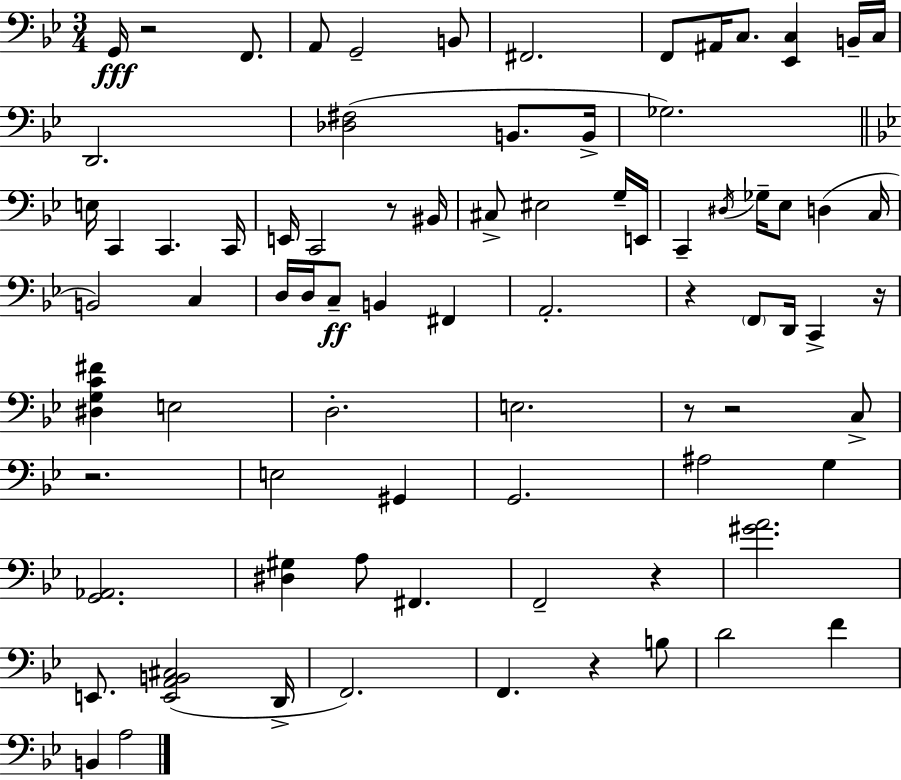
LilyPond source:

{
  \clef bass
  \numericTimeSignature
  \time 3/4
  \key bes \major
  g,16\fff r2 f,8. | a,8 g,2-- b,8 | fis,2. | f,8 ais,16 c8. <ees, c>4 b,16-- c16 | \break d,2. | <des fis>2( b,8. b,16-> | ges2.) | \bar "||" \break \key g \minor e16 c,4 c,4. c,16 | e,16 c,2 r8 bis,16 | cis8-> eis2 g16-- e,16 | c,4-- \acciaccatura { dis16 } ges16-- ees8 d4( c16 | \break b,2) c4 | d16 d16 c8--\ff b,4 fis,4 | a,2.-. | r4 \parenthesize f,8 d,16 c,4-> r16 | \break <dis g c' fis'>4 e2 | d2.-. | e2. | r8 r2 c8-> | \break r2. | e2 gis,4 | g,2. | ais2 g4 | \break <g, aes,>2. | <dis gis>4 a8 fis,4. | f,2-- r4 | <gis' a'>2. | \break e,8. <e, a, b, cis>2( d,16-> | f,2.) | f,4. r4 b8 | d'2 f'4 | \break b,4 a2 | \bar "|."
}